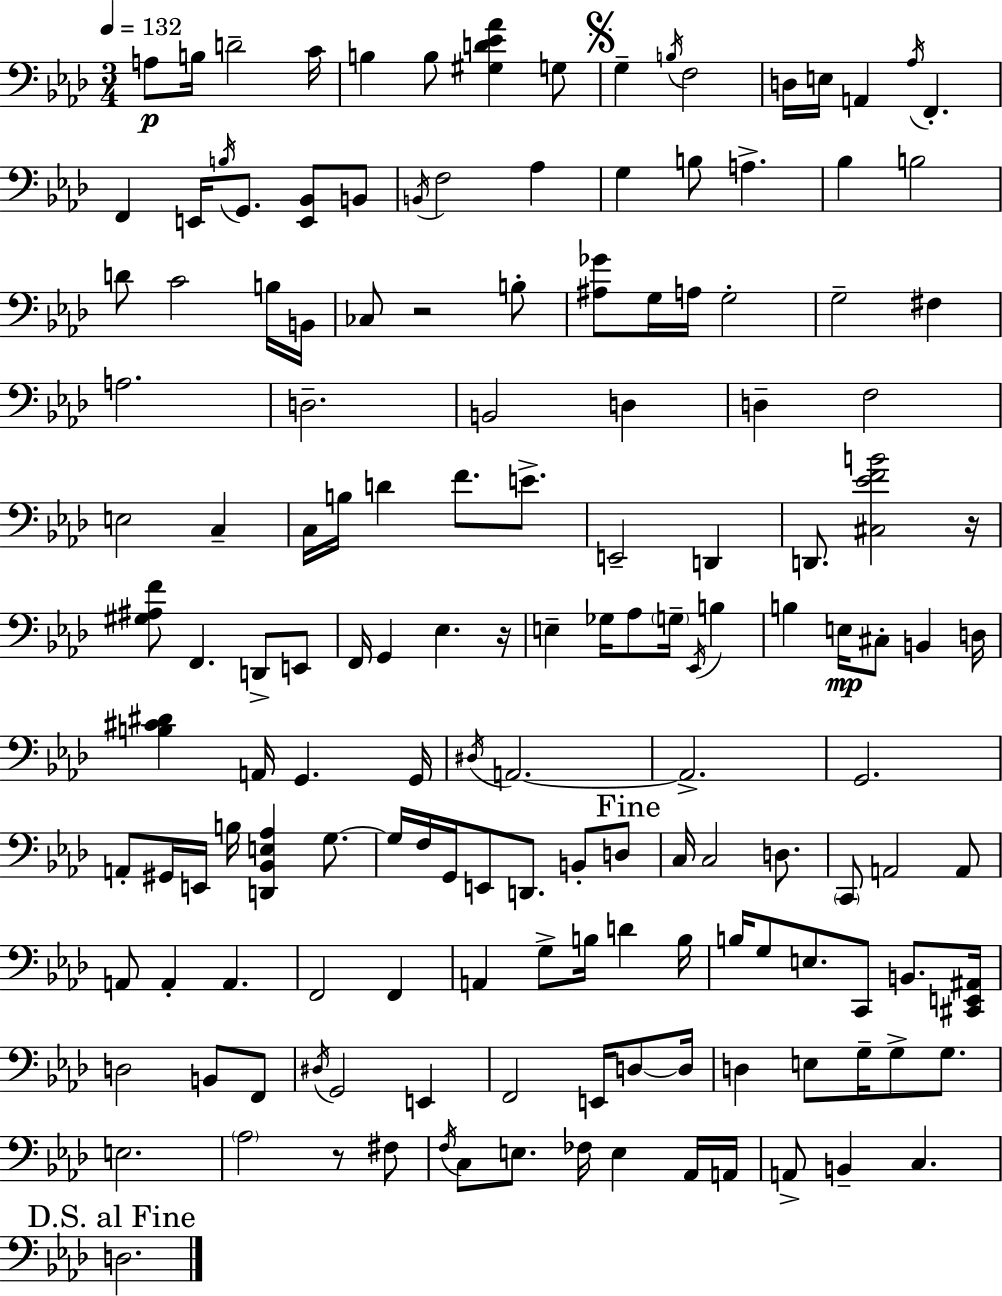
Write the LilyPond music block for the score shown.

{
  \clef bass
  \numericTimeSignature
  \time 3/4
  \key f \minor
  \tempo 4 = 132
  a8\p b16 d'2-- c'16 | b4 b8 <gis d' ees' aes'>4 g8 | \mark \markup { \musicglyph "scripts.segno" } g4-- \acciaccatura { b16 } f2 | d16 e16 a,4 \acciaccatura { aes16 } f,4.-. | \break f,4 e,16 \acciaccatura { b16 } g,8. <e, bes,>8 b,8 | \acciaccatura { b,16 } f2 aes4 | g4 b8 a4.-> | bes4 b2 | \break d'8 c'2 b16 b,16 | ces8 r2 b8-. | <ais ges'>8 g16 a16 g2-. | g2-- fis4 | \break a2. | d2.-- | b,2 d4 | d4-- f2 | \break e2 c4-- | c16 b16 d'4 f'8. e'8.-> | e,2-- d,4 | d,8. <cis ees' f' b'>2 r16 | \break <gis ais f'>8 f,4. d,8-> e,8 | f,16 g,4 ees4. r16 | e4-- ges16 aes8 \parenthesize g16-- \acciaccatura { ees,16 } b4 | b4 e16\mp cis8-. b,4 d16 | \break <b cis' dis'>4 a,16 g,4. g,16 | \acciaccatura { dis16 } a,2.~ | a,2.-> | g,2. | \break a,8-. gis,16 e,16 b16 <d, bes, e aes>4 g8.~ | g16 f16 g,16 e,8 d,8. b,8-. d8 | \once \override Score.RehearsalMark.break-visibility = #begin-of-line-invisible \once \override Score.RehearsalMark.self-alignment-X = #RIGHT \mark "Fine" c16 c2 d8. | \parenthesize c,8 a,2 a,8 | \break a,8 a,4-. a,4. | f,2 f,4 | a,4 g8-> b16 d'4 b16 | b16 g8 e8. c,8 b,8. <cis, e, ais,>16 | \break d2 b,8 f,8 | \acciaccatura { dis16 } g,2 e,4 | f,2 e,16 d8~ d16 | d4 e8 g16-- g8-> g8. | \break e2. | \parenthesize aes2 r8 fis8 | \acciaccatura { f16 } c8 e8. fes16 e4 aes,16 a,16 | a,8-> b,4-- c4. | \break d2. | \once \override Score.RehearsalMark.break-visibility = #begin-of-line-invisible \once \override Score.RehearsalMark.self-alignment-X = #RIGHT \mark "D.S. al Fine" \bar "|."
}